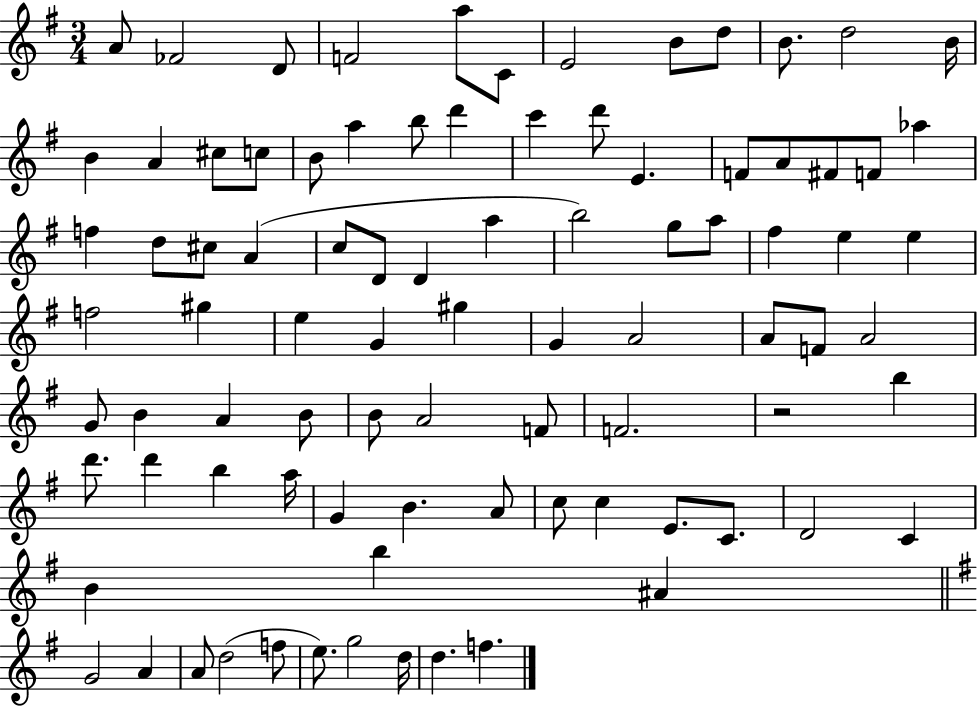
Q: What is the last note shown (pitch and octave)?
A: F5